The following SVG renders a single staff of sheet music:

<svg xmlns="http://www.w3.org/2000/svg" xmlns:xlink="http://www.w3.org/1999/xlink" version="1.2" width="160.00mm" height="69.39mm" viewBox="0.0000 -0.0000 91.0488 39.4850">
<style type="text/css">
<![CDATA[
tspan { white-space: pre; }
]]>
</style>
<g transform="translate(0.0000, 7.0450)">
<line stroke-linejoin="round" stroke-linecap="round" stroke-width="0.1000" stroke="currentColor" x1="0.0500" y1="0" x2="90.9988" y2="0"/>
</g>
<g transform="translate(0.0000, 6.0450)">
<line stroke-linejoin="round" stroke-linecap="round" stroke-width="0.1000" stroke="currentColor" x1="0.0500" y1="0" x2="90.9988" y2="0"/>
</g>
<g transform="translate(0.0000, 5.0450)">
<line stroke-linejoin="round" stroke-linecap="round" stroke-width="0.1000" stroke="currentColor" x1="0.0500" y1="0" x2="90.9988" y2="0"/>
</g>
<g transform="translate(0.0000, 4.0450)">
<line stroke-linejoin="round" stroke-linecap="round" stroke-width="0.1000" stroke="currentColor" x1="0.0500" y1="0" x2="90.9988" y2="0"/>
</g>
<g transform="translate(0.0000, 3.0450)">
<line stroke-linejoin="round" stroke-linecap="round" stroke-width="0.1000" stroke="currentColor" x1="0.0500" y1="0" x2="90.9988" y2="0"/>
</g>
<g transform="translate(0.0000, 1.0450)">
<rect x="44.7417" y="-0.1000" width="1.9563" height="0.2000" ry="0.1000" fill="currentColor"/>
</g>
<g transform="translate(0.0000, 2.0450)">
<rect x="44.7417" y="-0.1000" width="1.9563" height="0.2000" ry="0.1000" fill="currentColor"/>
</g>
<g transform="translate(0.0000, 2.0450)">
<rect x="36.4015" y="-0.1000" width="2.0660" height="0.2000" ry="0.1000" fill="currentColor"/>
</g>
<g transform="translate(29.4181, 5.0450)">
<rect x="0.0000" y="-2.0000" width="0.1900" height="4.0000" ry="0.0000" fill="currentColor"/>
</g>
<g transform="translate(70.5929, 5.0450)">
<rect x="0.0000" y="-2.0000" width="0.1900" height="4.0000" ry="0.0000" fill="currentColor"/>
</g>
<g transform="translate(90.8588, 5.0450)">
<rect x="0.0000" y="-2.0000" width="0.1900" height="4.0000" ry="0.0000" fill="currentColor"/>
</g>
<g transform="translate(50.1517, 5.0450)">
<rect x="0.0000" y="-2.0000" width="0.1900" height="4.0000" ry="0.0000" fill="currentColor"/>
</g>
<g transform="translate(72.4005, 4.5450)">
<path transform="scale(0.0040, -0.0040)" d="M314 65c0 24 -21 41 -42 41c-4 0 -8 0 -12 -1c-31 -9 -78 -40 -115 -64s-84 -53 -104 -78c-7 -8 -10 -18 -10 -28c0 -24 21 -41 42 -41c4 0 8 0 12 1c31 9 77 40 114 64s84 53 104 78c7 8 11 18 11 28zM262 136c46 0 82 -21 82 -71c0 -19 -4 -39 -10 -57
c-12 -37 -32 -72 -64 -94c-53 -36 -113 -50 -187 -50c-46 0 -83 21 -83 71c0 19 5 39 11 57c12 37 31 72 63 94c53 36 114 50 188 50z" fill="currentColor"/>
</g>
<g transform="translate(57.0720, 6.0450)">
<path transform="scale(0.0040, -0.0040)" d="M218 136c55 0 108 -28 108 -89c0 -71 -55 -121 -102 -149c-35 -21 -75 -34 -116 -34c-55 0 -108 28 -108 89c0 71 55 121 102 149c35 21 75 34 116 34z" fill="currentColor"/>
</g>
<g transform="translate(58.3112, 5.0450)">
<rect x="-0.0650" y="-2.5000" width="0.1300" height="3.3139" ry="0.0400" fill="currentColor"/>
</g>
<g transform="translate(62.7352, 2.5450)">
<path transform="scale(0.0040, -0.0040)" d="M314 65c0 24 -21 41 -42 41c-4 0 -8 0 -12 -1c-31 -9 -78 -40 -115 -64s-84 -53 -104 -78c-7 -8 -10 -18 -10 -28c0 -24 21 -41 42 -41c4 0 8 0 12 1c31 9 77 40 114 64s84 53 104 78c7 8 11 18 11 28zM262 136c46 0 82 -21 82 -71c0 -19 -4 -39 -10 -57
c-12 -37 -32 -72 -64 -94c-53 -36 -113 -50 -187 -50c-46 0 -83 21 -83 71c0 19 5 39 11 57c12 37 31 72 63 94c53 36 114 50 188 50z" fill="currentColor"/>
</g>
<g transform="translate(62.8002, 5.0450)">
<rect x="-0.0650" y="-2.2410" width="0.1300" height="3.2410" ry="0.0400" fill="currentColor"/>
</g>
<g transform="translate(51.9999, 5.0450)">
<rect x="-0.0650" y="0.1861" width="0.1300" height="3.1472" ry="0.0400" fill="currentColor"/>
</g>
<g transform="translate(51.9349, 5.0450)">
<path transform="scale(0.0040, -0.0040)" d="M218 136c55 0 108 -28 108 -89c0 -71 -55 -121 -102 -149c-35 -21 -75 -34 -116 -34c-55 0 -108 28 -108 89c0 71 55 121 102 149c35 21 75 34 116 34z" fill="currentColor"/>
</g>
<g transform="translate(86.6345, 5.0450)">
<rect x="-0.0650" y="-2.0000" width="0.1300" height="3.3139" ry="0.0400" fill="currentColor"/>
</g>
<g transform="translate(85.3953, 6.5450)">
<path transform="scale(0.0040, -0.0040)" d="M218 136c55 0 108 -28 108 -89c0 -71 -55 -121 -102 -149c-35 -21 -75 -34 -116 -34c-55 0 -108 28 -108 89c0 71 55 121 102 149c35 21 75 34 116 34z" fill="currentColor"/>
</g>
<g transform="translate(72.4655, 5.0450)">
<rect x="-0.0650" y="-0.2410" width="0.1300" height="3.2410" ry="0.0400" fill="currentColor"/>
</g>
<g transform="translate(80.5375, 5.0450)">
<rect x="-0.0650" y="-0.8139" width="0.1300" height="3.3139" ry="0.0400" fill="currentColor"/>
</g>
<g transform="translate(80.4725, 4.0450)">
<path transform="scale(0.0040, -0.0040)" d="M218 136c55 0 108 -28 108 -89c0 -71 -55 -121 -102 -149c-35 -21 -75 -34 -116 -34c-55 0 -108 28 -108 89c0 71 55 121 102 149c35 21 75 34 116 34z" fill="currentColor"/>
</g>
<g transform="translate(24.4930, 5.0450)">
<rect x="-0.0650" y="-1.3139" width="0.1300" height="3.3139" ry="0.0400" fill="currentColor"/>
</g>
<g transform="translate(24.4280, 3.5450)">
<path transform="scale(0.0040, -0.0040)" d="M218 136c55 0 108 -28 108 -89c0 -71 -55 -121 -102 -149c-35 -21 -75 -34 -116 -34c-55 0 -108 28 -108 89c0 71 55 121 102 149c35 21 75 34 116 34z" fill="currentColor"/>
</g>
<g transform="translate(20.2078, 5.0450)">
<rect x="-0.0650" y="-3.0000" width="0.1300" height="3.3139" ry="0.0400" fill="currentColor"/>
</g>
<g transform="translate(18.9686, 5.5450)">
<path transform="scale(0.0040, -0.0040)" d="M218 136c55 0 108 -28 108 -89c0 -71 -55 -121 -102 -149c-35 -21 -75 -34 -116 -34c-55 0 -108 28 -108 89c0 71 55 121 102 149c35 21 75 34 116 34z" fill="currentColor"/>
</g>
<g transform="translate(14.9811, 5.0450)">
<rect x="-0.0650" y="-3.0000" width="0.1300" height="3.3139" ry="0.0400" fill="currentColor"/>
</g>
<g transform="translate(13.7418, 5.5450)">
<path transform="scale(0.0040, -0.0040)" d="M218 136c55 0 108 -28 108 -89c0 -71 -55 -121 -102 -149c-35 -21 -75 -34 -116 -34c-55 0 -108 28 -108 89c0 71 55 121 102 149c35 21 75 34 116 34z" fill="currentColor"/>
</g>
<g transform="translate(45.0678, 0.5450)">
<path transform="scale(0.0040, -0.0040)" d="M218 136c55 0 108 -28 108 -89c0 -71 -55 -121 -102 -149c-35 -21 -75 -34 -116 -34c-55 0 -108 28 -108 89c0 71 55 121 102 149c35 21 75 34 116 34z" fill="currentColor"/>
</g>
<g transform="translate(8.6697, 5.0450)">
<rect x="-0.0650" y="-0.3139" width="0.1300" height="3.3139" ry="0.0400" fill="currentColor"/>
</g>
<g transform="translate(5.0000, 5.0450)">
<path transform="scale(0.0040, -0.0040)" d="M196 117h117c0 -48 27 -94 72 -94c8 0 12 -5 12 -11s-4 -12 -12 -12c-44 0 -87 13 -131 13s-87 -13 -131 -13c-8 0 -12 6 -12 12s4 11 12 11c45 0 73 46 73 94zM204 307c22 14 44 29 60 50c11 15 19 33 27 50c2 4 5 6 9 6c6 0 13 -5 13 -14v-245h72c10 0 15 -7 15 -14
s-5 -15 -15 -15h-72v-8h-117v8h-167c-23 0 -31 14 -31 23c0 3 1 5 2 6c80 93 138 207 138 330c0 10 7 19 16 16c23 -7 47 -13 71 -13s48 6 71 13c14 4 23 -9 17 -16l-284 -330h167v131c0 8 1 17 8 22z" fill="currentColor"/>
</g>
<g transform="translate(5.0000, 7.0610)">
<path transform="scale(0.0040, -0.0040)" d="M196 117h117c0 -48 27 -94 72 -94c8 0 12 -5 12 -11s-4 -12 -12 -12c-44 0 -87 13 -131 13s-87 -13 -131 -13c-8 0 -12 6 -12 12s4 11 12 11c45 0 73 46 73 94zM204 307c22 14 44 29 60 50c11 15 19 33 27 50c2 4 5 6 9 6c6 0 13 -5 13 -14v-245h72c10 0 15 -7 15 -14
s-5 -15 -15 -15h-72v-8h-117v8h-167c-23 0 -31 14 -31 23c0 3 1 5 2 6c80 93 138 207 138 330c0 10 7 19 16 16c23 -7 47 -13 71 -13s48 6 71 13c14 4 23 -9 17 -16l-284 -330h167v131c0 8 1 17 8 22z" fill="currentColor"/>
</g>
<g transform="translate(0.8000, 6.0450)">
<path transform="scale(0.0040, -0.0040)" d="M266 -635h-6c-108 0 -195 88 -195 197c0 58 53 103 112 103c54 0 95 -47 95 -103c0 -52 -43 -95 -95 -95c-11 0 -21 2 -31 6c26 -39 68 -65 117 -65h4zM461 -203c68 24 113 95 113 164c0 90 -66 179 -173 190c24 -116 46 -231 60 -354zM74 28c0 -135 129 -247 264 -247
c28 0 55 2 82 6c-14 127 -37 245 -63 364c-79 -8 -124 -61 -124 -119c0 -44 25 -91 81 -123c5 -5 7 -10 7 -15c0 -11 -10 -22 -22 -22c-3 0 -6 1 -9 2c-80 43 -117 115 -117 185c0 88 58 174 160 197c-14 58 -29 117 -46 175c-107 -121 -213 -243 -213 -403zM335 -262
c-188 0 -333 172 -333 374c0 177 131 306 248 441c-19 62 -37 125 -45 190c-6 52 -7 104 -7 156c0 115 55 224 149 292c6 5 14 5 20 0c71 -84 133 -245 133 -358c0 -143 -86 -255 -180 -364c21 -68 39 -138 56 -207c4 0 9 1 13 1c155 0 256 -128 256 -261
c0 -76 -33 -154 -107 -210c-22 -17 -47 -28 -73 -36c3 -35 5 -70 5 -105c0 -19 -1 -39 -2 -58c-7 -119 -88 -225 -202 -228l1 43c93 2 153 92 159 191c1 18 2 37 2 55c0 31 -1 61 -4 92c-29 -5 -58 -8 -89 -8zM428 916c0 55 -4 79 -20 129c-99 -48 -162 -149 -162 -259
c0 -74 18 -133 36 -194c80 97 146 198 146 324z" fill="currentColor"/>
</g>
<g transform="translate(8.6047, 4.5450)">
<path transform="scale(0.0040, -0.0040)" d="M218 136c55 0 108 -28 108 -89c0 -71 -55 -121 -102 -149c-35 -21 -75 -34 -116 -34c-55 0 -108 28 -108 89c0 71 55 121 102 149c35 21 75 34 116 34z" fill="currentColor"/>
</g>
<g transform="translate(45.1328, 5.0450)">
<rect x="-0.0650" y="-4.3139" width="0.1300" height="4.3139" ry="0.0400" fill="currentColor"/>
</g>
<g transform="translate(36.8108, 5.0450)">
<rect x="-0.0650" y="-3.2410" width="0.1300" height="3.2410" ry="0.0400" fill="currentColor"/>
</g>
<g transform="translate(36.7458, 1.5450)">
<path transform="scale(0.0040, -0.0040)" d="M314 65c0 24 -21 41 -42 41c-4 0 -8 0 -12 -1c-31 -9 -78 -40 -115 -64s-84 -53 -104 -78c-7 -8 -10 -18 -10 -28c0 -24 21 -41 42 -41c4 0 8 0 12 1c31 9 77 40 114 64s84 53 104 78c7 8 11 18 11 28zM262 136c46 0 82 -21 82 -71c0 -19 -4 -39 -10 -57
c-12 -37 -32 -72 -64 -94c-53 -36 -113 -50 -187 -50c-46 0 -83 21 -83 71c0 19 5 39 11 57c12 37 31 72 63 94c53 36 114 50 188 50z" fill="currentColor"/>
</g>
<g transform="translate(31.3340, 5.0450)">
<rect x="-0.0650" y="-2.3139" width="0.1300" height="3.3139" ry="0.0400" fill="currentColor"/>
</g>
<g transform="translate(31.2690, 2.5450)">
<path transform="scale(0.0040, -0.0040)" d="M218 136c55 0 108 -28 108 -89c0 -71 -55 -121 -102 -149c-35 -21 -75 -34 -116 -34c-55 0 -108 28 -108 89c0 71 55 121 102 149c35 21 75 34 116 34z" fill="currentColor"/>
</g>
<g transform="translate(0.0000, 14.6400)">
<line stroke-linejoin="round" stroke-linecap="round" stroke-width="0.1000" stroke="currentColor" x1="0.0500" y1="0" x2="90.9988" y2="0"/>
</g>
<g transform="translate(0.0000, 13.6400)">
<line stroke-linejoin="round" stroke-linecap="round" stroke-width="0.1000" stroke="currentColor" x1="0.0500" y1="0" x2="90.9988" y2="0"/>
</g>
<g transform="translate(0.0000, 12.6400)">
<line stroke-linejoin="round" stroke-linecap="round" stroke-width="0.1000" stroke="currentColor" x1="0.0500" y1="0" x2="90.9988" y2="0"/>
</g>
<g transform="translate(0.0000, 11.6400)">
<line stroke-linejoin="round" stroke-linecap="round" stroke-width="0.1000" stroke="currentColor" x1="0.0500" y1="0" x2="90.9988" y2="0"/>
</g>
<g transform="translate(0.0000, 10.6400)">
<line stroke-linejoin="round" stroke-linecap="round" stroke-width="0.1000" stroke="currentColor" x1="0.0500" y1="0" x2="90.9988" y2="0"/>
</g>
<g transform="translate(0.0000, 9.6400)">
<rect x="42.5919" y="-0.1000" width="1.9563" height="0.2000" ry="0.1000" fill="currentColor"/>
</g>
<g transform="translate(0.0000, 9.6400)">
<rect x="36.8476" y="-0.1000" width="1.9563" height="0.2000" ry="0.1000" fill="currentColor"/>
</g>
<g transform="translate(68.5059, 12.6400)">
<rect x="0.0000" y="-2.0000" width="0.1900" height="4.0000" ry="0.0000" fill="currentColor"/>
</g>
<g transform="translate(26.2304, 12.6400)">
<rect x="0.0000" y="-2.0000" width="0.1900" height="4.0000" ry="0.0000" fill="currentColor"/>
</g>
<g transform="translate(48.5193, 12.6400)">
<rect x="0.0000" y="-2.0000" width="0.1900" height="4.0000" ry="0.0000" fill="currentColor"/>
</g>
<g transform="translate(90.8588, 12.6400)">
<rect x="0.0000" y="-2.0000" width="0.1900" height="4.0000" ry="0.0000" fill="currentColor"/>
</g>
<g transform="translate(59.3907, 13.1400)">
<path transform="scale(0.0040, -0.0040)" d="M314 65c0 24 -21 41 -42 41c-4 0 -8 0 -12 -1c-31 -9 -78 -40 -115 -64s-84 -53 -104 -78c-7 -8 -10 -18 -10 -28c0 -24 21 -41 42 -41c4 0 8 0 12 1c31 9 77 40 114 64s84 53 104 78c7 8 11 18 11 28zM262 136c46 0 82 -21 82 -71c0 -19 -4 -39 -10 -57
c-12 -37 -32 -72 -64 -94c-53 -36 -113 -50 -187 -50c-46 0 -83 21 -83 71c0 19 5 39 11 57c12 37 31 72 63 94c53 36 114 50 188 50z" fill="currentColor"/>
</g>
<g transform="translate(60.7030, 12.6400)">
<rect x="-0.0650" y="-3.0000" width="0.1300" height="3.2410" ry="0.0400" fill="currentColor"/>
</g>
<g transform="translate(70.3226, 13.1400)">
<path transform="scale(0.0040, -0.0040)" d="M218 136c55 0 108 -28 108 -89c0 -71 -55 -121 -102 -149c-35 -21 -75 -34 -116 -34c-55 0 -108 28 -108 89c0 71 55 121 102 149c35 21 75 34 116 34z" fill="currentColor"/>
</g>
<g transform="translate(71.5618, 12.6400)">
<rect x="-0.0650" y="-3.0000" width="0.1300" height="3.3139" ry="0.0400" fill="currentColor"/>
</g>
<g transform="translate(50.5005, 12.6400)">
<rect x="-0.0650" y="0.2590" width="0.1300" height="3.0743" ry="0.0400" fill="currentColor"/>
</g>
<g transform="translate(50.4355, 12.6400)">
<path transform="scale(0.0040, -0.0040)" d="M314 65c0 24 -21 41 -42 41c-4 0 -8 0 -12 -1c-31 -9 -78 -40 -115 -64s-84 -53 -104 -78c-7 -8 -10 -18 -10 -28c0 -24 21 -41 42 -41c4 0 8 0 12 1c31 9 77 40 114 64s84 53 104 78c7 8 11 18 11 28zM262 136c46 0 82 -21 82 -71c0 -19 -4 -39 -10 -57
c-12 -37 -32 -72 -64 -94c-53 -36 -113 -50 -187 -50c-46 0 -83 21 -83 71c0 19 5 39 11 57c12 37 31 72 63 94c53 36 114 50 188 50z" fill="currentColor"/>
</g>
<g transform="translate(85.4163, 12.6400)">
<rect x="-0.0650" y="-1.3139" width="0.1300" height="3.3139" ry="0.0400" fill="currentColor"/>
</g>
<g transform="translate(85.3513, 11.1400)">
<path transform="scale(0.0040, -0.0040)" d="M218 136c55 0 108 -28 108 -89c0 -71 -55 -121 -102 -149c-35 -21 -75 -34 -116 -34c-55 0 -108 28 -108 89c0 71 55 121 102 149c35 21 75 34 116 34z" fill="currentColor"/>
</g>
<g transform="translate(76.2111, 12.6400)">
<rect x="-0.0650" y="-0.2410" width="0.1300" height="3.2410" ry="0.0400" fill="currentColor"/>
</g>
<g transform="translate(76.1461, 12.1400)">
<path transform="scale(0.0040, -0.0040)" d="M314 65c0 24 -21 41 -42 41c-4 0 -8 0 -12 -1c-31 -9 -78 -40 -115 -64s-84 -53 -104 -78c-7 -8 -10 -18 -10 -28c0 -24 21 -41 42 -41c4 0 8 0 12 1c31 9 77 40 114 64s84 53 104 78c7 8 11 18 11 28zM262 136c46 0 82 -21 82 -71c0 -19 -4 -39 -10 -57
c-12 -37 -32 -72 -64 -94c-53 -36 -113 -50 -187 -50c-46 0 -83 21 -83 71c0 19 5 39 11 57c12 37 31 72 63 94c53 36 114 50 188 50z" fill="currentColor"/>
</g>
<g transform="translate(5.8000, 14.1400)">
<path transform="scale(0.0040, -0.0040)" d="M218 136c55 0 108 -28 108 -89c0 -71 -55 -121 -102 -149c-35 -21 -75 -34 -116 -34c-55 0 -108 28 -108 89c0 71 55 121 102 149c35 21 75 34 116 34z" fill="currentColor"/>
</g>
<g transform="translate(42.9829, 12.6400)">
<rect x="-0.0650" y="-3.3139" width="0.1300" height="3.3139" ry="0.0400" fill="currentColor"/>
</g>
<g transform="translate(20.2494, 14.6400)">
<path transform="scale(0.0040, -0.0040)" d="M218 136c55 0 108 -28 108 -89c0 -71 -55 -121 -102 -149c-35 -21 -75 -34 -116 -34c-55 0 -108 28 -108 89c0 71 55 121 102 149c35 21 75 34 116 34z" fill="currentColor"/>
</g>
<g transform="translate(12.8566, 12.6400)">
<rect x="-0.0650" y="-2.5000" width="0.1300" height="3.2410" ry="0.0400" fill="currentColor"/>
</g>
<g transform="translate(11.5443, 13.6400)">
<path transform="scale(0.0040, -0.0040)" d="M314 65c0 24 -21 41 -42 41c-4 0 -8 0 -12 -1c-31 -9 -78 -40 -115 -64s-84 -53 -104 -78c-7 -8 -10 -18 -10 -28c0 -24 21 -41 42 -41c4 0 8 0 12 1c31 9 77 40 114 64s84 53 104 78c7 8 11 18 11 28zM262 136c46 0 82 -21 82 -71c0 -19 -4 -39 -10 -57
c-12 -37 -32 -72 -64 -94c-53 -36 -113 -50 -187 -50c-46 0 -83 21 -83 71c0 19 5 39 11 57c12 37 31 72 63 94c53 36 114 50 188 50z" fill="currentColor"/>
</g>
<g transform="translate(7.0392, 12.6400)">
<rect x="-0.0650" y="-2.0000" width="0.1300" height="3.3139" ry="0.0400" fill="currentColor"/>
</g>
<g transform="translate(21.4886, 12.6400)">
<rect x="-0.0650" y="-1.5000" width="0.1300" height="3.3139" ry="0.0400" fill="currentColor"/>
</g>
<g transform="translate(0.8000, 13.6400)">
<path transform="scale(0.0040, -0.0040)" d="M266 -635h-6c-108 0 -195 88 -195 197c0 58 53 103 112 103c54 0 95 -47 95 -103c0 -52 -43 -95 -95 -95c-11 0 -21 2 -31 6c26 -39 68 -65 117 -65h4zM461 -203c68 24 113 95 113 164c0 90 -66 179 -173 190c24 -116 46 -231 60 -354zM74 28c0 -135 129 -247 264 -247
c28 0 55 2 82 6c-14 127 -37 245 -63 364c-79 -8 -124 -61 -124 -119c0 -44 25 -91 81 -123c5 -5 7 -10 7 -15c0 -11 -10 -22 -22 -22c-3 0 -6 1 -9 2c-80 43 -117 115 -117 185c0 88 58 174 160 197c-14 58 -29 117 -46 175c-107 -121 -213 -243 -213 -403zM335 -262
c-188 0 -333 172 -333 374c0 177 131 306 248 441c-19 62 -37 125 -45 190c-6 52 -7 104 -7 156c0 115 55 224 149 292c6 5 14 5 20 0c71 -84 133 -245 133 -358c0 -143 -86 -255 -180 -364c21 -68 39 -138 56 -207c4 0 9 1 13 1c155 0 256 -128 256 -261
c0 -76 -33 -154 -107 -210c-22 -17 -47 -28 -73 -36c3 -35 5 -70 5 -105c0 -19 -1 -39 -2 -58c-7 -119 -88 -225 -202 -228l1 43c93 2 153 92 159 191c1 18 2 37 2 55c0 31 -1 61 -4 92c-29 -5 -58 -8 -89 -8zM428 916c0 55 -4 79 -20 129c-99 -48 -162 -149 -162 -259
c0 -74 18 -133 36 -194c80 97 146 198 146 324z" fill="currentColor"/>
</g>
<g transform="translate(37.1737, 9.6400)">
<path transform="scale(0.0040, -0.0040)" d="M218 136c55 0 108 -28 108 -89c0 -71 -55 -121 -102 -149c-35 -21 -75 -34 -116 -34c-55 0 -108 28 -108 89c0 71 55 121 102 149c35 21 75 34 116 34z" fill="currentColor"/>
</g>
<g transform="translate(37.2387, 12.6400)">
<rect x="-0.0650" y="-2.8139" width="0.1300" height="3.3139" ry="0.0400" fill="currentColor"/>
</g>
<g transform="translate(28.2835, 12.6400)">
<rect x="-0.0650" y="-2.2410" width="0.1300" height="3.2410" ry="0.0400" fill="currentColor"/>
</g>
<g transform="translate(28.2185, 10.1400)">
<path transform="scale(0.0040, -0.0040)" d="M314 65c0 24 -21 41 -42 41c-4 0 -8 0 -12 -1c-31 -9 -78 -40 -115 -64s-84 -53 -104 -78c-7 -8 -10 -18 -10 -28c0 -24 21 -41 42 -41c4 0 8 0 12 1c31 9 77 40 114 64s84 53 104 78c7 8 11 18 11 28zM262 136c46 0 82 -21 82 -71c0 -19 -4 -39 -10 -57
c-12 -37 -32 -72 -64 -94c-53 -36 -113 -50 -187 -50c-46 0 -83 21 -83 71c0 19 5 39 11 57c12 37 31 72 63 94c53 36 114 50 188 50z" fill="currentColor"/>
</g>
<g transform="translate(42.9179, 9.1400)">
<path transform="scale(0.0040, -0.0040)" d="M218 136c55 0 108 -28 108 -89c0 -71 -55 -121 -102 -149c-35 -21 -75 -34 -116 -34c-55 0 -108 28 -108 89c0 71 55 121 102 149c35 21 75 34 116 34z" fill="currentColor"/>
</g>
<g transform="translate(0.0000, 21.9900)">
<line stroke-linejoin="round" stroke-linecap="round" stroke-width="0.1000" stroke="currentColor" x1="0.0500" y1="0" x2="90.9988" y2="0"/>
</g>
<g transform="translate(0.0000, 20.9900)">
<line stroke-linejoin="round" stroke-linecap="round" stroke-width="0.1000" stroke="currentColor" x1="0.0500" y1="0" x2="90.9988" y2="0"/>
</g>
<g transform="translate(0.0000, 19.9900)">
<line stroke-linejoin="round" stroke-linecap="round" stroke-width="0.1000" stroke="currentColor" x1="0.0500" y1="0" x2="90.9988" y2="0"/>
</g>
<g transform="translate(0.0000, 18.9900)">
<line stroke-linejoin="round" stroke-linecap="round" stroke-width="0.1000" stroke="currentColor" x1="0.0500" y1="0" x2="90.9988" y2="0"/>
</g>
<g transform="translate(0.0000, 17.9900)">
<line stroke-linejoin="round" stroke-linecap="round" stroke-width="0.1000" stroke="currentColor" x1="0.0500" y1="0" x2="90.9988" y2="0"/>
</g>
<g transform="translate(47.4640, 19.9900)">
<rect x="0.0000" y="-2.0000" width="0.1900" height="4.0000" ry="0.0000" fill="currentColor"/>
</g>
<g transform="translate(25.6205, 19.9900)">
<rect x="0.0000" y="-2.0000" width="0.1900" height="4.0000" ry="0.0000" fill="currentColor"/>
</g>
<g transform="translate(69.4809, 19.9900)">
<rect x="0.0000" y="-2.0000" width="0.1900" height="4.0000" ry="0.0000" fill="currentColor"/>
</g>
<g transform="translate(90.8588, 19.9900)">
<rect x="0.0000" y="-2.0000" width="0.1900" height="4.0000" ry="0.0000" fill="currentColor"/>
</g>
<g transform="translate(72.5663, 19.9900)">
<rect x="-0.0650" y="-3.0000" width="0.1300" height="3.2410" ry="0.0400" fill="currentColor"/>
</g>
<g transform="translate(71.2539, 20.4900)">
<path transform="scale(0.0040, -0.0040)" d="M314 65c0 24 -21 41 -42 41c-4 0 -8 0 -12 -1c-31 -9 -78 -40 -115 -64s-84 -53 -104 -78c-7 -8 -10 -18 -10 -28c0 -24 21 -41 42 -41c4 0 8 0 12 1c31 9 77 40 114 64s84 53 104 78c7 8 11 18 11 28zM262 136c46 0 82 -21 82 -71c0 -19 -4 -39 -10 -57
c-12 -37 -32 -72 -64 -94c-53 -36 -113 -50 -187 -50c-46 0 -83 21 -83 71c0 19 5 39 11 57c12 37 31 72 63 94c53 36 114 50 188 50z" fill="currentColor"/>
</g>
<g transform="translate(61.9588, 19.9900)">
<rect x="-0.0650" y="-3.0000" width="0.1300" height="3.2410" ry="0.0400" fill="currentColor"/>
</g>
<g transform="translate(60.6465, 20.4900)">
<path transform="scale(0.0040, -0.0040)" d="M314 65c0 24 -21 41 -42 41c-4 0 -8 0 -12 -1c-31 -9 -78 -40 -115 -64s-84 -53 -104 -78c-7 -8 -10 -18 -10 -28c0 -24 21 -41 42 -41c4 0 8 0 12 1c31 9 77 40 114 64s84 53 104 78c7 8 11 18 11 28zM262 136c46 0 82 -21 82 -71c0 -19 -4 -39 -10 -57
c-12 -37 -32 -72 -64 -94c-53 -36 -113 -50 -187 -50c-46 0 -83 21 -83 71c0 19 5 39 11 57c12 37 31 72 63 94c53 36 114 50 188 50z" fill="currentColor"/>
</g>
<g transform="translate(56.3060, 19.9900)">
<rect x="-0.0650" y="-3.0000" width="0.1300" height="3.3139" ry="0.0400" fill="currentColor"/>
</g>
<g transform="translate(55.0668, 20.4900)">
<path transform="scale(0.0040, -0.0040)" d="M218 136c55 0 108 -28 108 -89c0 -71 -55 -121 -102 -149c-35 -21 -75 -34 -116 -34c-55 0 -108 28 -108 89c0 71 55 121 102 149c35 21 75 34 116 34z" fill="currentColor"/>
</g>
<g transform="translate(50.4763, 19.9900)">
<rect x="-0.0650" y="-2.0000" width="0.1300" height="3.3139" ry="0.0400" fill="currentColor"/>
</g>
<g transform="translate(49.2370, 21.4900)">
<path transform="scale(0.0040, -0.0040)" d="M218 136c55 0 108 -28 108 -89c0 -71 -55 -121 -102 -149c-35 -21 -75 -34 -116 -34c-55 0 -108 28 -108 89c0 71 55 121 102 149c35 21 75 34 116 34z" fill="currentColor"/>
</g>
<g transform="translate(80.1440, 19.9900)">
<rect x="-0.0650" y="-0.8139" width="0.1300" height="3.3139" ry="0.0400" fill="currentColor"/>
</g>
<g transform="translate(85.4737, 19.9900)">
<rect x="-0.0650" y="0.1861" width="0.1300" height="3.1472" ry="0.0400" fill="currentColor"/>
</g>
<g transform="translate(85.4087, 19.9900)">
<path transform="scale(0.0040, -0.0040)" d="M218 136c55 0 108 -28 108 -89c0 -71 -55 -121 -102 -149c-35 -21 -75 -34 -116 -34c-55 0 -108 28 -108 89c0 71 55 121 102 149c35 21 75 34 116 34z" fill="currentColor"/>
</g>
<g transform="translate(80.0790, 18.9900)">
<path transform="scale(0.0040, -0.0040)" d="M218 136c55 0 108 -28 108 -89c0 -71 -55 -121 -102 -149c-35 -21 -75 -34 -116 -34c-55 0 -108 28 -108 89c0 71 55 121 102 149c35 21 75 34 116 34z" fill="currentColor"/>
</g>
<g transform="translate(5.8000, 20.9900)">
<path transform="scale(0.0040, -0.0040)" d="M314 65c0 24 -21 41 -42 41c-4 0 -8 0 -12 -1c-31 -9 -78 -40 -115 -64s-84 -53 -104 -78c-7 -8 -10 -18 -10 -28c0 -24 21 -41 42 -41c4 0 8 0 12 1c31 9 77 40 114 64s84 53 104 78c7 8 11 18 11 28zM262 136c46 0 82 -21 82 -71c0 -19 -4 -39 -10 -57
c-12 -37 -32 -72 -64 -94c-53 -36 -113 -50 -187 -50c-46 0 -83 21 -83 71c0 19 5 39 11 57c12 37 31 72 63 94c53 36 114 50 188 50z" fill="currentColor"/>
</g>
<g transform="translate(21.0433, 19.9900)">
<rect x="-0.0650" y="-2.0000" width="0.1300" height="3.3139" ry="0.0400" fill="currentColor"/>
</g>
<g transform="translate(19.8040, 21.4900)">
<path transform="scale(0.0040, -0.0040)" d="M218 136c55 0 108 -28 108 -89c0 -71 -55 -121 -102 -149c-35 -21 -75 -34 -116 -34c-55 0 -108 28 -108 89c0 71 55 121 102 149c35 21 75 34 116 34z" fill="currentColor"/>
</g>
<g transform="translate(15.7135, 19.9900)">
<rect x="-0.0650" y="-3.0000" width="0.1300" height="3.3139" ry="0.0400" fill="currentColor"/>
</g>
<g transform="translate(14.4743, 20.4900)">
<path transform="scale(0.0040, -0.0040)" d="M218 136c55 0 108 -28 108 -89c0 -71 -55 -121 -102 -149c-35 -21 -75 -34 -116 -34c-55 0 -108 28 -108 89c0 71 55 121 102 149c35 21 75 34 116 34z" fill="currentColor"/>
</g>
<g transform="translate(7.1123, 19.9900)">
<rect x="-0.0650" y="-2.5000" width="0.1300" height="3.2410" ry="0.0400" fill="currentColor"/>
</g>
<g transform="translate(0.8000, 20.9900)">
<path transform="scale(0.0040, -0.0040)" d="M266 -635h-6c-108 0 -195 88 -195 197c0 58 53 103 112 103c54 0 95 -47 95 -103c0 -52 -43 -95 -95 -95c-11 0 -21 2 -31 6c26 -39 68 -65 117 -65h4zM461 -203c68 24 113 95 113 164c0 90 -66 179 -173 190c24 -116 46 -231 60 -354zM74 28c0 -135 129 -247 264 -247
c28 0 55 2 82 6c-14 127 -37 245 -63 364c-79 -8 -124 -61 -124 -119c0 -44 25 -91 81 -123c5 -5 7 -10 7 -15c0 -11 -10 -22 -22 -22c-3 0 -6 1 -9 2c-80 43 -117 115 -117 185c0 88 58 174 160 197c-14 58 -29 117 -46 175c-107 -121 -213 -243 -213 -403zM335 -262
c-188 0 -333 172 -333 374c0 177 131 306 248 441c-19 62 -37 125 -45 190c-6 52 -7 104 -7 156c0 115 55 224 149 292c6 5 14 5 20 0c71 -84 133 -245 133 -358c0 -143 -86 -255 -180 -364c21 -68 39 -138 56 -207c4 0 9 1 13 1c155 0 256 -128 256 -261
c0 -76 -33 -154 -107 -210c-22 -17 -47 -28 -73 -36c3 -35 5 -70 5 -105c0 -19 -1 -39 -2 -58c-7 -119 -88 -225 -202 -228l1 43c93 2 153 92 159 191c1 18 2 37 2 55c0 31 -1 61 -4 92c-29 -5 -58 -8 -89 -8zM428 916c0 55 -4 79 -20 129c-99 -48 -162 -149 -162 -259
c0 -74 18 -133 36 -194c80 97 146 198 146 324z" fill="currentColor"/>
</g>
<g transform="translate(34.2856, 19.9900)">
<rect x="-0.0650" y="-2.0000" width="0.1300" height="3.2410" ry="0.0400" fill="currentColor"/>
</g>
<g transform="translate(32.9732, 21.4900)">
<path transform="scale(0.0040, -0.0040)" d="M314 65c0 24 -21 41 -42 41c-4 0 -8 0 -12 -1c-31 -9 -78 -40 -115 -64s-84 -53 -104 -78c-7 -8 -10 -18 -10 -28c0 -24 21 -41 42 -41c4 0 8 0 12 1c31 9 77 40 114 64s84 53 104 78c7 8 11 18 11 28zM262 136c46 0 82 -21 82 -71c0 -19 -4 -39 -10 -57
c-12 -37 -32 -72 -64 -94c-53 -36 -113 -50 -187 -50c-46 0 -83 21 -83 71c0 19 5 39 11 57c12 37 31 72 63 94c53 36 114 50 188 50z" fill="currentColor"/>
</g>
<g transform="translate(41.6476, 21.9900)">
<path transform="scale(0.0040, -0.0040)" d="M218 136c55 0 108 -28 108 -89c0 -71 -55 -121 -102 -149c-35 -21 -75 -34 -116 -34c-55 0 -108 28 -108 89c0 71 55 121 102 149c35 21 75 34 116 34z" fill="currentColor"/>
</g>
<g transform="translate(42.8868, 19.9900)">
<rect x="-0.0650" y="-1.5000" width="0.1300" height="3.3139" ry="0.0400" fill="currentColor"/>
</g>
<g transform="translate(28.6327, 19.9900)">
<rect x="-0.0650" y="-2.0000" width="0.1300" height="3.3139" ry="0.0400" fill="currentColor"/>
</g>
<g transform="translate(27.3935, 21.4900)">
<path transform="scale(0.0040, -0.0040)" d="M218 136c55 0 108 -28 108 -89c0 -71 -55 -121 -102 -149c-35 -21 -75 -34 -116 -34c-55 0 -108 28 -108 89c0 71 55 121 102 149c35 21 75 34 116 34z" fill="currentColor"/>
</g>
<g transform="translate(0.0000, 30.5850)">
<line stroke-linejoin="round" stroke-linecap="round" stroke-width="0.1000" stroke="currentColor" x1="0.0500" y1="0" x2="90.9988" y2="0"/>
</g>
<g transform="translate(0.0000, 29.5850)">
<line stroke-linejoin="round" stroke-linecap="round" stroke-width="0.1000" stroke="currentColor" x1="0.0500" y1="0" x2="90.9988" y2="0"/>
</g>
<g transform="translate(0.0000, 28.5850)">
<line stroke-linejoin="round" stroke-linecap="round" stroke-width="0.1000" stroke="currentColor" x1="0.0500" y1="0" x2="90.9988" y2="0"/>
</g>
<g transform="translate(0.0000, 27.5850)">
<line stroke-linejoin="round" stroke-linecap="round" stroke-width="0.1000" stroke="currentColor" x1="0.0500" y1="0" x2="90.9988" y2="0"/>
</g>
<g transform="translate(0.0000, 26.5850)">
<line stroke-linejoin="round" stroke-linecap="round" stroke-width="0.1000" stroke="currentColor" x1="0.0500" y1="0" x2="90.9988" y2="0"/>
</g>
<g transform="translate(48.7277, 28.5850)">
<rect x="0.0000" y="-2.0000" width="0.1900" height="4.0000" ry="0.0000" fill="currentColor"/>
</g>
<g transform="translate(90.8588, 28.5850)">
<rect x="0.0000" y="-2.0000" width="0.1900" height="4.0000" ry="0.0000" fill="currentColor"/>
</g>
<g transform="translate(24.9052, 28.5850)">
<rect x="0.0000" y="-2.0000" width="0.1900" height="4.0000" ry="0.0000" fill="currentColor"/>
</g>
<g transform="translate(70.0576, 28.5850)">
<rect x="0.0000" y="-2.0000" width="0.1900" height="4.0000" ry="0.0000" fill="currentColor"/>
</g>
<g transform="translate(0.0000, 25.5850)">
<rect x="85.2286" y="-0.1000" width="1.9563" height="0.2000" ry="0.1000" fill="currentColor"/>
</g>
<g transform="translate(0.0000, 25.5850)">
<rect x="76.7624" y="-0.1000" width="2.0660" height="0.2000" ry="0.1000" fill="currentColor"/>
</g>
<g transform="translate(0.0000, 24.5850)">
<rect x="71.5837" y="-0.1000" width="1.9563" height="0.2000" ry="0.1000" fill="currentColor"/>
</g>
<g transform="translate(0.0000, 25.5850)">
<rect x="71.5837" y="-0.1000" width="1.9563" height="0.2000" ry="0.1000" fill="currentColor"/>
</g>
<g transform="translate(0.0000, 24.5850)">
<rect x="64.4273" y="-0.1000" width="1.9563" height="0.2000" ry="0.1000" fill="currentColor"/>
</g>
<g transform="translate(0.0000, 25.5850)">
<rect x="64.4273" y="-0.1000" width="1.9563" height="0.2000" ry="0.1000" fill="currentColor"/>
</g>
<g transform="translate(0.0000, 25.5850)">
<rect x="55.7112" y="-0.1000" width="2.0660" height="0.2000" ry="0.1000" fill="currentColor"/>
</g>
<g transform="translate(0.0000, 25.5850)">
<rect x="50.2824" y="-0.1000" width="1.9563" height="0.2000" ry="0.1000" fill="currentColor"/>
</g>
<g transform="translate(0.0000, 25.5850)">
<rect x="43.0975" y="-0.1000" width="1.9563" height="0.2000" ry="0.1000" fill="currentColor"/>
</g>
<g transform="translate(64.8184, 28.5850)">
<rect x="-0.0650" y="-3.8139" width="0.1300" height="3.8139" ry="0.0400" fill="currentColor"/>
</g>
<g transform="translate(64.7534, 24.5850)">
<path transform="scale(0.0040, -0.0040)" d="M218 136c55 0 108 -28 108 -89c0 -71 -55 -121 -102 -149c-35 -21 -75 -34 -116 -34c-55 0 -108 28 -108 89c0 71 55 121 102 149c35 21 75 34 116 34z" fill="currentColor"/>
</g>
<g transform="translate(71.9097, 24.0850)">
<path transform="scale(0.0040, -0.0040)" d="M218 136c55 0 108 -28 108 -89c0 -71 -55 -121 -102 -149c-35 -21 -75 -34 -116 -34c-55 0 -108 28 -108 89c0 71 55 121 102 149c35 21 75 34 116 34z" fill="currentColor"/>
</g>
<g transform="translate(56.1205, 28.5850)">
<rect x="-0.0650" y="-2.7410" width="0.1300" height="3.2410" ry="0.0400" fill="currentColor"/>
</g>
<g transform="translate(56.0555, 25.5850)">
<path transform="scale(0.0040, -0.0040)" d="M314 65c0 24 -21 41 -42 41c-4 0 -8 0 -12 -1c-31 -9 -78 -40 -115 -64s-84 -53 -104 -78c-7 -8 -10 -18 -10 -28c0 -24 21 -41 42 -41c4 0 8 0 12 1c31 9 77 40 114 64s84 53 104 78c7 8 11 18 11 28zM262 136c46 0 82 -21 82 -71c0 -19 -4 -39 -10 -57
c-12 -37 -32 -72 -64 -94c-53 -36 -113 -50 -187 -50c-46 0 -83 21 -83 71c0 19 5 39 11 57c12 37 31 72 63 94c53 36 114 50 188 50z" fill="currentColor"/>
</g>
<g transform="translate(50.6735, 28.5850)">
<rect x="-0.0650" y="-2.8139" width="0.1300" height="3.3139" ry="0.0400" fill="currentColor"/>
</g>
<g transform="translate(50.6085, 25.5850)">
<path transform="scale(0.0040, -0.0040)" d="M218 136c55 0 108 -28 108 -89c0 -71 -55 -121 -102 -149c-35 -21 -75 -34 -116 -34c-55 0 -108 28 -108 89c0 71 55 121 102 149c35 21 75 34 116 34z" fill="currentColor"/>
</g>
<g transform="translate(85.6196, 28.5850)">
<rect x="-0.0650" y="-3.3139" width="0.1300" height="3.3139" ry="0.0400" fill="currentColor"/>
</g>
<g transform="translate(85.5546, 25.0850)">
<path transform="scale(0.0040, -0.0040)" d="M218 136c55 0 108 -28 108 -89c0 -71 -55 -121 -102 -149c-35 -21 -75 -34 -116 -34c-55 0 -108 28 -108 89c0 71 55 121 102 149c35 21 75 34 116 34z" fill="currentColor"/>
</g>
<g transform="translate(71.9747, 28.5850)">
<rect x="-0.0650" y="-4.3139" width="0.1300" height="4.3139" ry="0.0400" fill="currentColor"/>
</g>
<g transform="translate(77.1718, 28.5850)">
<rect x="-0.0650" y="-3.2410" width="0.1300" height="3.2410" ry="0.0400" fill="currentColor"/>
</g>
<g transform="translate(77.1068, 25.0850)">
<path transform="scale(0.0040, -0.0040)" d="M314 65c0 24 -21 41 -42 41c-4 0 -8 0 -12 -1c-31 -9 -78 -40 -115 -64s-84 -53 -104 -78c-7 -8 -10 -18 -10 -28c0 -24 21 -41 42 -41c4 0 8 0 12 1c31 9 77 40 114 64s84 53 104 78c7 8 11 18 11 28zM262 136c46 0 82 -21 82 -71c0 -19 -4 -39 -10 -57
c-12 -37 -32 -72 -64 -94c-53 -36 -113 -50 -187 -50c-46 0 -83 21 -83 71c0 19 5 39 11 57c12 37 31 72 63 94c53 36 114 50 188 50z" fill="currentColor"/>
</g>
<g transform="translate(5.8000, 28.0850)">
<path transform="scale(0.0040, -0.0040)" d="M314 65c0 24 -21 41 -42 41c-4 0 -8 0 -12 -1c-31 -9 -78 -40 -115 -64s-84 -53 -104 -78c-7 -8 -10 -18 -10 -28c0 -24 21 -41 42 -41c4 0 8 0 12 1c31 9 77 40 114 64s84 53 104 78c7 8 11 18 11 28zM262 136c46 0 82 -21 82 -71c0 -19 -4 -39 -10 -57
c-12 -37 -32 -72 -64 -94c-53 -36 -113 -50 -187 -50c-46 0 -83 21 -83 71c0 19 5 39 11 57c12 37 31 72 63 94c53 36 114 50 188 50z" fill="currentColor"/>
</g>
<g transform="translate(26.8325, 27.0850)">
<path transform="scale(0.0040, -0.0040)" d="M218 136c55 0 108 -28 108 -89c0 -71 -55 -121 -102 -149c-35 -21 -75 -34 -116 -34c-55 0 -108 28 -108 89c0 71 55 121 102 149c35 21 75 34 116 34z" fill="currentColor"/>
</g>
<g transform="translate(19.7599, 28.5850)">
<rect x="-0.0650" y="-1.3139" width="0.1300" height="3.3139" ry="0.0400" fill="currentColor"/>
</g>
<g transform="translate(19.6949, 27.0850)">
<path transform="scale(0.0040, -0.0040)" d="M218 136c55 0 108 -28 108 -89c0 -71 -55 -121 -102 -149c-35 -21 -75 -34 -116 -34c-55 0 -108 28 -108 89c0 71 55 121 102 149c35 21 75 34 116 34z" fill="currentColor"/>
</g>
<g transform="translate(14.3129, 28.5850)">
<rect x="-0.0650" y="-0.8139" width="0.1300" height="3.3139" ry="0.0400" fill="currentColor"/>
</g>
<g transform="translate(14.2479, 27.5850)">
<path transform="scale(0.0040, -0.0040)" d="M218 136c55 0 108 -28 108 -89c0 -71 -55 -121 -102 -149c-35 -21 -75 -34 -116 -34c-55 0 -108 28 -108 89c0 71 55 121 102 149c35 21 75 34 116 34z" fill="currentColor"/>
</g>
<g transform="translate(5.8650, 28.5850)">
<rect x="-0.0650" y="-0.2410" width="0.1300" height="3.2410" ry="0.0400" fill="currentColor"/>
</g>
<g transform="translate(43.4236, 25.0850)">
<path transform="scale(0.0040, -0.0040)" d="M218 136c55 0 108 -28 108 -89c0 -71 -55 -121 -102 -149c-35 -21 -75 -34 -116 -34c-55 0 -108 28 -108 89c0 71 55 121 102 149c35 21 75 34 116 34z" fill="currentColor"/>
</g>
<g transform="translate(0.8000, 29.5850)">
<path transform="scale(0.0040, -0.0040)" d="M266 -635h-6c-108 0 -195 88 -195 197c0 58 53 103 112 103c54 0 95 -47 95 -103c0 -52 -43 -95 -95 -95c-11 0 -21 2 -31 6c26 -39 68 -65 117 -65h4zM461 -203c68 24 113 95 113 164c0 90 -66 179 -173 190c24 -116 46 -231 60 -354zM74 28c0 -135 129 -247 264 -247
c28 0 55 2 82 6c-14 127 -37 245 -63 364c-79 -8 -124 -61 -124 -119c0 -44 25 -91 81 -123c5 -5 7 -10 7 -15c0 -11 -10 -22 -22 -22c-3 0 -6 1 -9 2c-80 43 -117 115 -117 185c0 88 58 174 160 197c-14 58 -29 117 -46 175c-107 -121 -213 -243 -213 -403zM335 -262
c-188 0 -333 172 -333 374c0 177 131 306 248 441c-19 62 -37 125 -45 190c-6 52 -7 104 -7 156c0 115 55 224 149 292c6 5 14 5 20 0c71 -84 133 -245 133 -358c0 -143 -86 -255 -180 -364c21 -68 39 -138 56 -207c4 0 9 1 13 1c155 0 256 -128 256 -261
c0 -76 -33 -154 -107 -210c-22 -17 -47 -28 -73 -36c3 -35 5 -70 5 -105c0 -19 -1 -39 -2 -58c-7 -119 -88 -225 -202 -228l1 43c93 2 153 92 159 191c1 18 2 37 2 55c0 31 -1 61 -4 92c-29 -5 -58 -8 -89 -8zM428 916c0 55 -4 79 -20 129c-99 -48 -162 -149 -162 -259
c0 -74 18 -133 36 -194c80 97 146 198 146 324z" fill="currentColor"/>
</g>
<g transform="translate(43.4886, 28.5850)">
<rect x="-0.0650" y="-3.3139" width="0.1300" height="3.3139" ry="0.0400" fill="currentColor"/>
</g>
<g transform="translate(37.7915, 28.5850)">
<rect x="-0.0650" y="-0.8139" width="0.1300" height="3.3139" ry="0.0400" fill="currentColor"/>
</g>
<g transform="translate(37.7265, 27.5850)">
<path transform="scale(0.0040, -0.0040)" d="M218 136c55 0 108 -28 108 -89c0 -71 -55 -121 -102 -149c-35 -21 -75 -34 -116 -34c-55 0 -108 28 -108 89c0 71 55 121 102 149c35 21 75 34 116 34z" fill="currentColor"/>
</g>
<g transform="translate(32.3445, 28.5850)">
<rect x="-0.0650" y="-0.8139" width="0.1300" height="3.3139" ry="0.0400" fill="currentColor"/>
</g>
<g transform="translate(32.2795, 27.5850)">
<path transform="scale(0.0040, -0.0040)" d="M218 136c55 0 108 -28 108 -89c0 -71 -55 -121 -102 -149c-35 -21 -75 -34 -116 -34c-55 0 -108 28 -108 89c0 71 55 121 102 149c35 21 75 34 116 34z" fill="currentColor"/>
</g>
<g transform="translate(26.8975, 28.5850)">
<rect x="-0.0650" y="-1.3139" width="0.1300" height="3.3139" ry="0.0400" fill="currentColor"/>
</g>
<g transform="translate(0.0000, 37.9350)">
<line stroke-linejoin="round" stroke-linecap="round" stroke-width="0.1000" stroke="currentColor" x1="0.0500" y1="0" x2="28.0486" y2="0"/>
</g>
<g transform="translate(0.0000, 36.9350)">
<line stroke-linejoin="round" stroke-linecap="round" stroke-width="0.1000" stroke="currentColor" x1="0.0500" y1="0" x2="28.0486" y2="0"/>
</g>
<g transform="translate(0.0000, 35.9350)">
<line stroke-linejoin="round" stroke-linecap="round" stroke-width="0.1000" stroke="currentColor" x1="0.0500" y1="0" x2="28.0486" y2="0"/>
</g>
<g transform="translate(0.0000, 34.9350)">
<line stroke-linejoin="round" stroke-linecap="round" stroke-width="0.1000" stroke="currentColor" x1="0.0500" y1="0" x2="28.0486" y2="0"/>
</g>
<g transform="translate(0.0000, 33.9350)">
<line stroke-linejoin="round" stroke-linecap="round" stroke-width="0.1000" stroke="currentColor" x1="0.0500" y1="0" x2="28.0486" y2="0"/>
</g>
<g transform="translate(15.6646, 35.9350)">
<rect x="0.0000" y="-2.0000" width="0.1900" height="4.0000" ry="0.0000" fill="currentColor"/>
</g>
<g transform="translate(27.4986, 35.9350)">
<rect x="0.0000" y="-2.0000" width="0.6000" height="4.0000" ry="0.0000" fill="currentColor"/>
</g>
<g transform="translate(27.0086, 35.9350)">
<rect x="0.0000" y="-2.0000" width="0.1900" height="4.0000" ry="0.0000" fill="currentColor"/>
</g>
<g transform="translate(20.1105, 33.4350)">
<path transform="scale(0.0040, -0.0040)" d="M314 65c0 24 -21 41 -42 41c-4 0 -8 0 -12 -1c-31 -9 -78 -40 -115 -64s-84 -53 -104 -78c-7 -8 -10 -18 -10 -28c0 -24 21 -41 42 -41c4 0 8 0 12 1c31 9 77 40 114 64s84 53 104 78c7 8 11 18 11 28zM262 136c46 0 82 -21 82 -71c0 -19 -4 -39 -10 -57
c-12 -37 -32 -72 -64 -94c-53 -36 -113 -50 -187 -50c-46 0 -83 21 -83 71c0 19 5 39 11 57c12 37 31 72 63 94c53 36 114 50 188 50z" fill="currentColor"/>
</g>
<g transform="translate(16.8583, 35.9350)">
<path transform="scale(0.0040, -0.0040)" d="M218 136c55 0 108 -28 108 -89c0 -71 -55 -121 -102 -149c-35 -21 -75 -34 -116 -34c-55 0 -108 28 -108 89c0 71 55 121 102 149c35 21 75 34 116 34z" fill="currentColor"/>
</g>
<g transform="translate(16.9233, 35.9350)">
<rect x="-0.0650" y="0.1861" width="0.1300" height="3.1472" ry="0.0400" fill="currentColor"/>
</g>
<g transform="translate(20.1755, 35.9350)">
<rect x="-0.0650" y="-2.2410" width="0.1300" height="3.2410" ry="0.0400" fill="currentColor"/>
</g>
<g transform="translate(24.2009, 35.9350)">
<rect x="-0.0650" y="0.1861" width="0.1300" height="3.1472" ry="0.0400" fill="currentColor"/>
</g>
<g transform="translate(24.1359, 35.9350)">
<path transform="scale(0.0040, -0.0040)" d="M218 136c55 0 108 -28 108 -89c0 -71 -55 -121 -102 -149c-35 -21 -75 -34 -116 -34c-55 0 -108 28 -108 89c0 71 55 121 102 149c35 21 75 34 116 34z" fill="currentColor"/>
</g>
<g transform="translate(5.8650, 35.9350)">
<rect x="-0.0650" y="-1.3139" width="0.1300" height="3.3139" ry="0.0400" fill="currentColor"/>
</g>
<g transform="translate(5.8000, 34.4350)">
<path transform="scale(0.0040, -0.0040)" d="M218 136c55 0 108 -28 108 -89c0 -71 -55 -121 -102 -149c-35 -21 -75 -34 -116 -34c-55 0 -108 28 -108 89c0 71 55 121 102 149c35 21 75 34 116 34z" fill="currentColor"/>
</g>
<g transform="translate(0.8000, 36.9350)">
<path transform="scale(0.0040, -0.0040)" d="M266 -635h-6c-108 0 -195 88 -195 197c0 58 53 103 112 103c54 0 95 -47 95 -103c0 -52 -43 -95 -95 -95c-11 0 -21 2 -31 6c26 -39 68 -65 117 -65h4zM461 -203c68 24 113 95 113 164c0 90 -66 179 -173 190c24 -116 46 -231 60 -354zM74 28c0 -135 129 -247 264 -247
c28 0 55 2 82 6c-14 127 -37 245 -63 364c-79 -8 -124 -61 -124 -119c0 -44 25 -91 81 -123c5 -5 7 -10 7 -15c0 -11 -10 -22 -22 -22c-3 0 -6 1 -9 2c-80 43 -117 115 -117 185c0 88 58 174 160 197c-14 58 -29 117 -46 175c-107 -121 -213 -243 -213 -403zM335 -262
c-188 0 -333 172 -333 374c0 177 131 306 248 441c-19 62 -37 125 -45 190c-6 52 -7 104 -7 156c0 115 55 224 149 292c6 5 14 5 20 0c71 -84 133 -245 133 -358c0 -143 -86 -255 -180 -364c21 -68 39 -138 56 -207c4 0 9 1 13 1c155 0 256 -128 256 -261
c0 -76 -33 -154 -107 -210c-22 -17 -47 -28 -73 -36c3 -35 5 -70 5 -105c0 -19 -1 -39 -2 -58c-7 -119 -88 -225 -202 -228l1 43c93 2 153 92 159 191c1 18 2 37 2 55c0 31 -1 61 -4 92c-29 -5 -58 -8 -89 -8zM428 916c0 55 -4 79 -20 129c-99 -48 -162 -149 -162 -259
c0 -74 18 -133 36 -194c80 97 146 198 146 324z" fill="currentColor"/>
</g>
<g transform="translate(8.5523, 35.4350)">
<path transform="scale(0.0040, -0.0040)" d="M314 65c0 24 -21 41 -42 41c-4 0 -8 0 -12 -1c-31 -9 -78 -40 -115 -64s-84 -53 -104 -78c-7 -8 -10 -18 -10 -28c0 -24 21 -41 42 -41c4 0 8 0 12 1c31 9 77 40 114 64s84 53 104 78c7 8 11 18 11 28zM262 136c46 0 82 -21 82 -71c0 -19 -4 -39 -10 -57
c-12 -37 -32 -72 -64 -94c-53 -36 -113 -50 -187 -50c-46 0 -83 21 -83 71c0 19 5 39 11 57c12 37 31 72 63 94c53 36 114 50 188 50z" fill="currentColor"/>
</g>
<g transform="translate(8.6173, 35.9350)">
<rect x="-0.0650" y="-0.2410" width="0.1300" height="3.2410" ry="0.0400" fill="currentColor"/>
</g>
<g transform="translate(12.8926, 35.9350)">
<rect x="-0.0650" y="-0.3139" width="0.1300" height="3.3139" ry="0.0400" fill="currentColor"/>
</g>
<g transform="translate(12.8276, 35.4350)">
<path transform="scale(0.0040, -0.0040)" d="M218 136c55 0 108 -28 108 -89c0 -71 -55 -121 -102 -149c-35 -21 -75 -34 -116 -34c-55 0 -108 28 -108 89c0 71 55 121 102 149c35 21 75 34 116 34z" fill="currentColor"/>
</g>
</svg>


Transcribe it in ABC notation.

X:1
T:
M:4/4
L:1/8
K:C
c2 A2 A2 e2 | g2 b4 d'2 | B2 G2 g4 | c4 d2 F2 |
F2 G4 E2 | g4 a2 b2 | B4 A4 | A2 c4 e2 |
G4 A2 F2 | F2 F4 E2 | F2 A2 A4 | A4 d2 B2 |
c4 d2 e2 | e2 d2 d2 b2 | a2 a4 c'2 | d'2 b4 b2 |
e2 c4 c2 | B2 g4 B2 |]